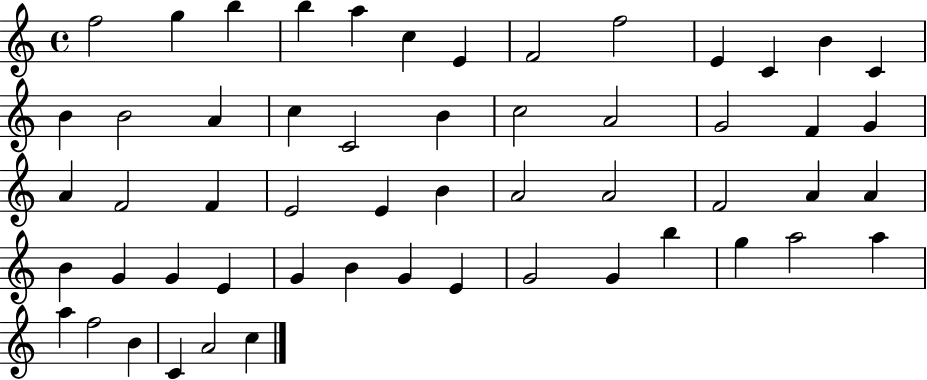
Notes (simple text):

F5/h G5/q B5/q B5/q A5/q C5/q E4/q F4/h F5/h E4/q C4/q B4/q C4/q B4/q B4/h A4/q C5/q C4/h B4/q C5/h A4/h G4/h F4/q G4/q A4/q F4/h F4/q E4/h E4/q B4/q A4/h A4/h F4/h A4/q A4/q B4/q G4/q G4/q E4/q G4/q B4/q G4/q E4/q G4/h G4/q B5/q G5/q A5/h A5/q A5/q F5/h B4/q C4/q A4/h C5/q